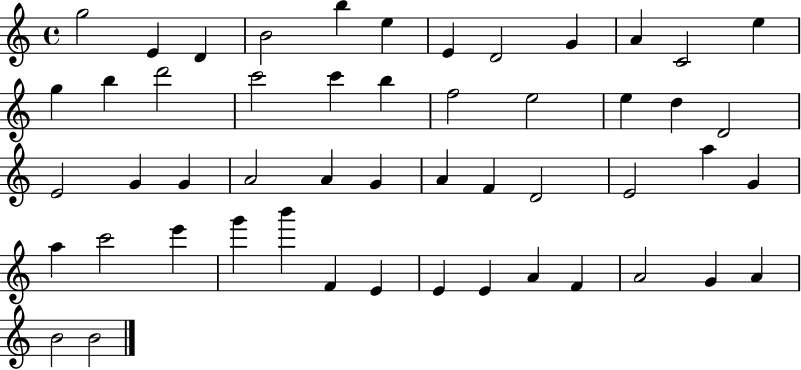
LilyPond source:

{
  \clef treble
  \time 4/4
  \defaultTimeSignature
  \key c \major
  g''2 e'4 d'4 | b'2 b''4 e''4 | e'4 d'2 g'4 | a'4 c'2 e''4 | \break g''4 b''4 d'''2 | c'''2 c'''4 b''4 | f''2 e''2 | e''4 d''4 d'2 | \break e'2 g'4 g'4 | a'2 a'4 g'4 | a'4 f'4 d'2 | e'2 a''4 g'4 | \break a''4 c'''2 e'''4 | g'''4 b'''4 f'4 e'4 | e'4 e'4 a'4 f'4 | a'2 g'4 a'4 | \break b'2 b'2 | \bar "|."
}